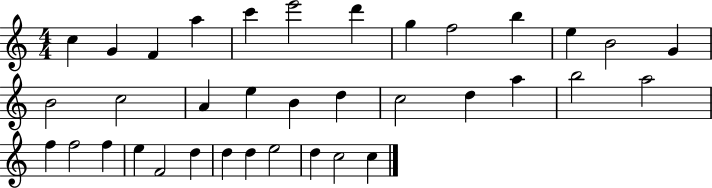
{
  \clef treble
  \numericTimeSignature
  \time 4/4
  \key c \major
  c''4 g'4 f'4 a''4 | c'''4 e'''2 d'''4 | g''4 f''2 b''4 | e''4 b'2 g'4 | \break b'2 c''2 | a'4 e''4 b'4 d''4 | c''2 d''4 a''4 | b''2 a''2 | \break f''4 f''2 f''4 | e''4 f'2 d''4 | d''4 d''4 e''2 | d''4 c''2 c''4 | \break \bar "|."
}